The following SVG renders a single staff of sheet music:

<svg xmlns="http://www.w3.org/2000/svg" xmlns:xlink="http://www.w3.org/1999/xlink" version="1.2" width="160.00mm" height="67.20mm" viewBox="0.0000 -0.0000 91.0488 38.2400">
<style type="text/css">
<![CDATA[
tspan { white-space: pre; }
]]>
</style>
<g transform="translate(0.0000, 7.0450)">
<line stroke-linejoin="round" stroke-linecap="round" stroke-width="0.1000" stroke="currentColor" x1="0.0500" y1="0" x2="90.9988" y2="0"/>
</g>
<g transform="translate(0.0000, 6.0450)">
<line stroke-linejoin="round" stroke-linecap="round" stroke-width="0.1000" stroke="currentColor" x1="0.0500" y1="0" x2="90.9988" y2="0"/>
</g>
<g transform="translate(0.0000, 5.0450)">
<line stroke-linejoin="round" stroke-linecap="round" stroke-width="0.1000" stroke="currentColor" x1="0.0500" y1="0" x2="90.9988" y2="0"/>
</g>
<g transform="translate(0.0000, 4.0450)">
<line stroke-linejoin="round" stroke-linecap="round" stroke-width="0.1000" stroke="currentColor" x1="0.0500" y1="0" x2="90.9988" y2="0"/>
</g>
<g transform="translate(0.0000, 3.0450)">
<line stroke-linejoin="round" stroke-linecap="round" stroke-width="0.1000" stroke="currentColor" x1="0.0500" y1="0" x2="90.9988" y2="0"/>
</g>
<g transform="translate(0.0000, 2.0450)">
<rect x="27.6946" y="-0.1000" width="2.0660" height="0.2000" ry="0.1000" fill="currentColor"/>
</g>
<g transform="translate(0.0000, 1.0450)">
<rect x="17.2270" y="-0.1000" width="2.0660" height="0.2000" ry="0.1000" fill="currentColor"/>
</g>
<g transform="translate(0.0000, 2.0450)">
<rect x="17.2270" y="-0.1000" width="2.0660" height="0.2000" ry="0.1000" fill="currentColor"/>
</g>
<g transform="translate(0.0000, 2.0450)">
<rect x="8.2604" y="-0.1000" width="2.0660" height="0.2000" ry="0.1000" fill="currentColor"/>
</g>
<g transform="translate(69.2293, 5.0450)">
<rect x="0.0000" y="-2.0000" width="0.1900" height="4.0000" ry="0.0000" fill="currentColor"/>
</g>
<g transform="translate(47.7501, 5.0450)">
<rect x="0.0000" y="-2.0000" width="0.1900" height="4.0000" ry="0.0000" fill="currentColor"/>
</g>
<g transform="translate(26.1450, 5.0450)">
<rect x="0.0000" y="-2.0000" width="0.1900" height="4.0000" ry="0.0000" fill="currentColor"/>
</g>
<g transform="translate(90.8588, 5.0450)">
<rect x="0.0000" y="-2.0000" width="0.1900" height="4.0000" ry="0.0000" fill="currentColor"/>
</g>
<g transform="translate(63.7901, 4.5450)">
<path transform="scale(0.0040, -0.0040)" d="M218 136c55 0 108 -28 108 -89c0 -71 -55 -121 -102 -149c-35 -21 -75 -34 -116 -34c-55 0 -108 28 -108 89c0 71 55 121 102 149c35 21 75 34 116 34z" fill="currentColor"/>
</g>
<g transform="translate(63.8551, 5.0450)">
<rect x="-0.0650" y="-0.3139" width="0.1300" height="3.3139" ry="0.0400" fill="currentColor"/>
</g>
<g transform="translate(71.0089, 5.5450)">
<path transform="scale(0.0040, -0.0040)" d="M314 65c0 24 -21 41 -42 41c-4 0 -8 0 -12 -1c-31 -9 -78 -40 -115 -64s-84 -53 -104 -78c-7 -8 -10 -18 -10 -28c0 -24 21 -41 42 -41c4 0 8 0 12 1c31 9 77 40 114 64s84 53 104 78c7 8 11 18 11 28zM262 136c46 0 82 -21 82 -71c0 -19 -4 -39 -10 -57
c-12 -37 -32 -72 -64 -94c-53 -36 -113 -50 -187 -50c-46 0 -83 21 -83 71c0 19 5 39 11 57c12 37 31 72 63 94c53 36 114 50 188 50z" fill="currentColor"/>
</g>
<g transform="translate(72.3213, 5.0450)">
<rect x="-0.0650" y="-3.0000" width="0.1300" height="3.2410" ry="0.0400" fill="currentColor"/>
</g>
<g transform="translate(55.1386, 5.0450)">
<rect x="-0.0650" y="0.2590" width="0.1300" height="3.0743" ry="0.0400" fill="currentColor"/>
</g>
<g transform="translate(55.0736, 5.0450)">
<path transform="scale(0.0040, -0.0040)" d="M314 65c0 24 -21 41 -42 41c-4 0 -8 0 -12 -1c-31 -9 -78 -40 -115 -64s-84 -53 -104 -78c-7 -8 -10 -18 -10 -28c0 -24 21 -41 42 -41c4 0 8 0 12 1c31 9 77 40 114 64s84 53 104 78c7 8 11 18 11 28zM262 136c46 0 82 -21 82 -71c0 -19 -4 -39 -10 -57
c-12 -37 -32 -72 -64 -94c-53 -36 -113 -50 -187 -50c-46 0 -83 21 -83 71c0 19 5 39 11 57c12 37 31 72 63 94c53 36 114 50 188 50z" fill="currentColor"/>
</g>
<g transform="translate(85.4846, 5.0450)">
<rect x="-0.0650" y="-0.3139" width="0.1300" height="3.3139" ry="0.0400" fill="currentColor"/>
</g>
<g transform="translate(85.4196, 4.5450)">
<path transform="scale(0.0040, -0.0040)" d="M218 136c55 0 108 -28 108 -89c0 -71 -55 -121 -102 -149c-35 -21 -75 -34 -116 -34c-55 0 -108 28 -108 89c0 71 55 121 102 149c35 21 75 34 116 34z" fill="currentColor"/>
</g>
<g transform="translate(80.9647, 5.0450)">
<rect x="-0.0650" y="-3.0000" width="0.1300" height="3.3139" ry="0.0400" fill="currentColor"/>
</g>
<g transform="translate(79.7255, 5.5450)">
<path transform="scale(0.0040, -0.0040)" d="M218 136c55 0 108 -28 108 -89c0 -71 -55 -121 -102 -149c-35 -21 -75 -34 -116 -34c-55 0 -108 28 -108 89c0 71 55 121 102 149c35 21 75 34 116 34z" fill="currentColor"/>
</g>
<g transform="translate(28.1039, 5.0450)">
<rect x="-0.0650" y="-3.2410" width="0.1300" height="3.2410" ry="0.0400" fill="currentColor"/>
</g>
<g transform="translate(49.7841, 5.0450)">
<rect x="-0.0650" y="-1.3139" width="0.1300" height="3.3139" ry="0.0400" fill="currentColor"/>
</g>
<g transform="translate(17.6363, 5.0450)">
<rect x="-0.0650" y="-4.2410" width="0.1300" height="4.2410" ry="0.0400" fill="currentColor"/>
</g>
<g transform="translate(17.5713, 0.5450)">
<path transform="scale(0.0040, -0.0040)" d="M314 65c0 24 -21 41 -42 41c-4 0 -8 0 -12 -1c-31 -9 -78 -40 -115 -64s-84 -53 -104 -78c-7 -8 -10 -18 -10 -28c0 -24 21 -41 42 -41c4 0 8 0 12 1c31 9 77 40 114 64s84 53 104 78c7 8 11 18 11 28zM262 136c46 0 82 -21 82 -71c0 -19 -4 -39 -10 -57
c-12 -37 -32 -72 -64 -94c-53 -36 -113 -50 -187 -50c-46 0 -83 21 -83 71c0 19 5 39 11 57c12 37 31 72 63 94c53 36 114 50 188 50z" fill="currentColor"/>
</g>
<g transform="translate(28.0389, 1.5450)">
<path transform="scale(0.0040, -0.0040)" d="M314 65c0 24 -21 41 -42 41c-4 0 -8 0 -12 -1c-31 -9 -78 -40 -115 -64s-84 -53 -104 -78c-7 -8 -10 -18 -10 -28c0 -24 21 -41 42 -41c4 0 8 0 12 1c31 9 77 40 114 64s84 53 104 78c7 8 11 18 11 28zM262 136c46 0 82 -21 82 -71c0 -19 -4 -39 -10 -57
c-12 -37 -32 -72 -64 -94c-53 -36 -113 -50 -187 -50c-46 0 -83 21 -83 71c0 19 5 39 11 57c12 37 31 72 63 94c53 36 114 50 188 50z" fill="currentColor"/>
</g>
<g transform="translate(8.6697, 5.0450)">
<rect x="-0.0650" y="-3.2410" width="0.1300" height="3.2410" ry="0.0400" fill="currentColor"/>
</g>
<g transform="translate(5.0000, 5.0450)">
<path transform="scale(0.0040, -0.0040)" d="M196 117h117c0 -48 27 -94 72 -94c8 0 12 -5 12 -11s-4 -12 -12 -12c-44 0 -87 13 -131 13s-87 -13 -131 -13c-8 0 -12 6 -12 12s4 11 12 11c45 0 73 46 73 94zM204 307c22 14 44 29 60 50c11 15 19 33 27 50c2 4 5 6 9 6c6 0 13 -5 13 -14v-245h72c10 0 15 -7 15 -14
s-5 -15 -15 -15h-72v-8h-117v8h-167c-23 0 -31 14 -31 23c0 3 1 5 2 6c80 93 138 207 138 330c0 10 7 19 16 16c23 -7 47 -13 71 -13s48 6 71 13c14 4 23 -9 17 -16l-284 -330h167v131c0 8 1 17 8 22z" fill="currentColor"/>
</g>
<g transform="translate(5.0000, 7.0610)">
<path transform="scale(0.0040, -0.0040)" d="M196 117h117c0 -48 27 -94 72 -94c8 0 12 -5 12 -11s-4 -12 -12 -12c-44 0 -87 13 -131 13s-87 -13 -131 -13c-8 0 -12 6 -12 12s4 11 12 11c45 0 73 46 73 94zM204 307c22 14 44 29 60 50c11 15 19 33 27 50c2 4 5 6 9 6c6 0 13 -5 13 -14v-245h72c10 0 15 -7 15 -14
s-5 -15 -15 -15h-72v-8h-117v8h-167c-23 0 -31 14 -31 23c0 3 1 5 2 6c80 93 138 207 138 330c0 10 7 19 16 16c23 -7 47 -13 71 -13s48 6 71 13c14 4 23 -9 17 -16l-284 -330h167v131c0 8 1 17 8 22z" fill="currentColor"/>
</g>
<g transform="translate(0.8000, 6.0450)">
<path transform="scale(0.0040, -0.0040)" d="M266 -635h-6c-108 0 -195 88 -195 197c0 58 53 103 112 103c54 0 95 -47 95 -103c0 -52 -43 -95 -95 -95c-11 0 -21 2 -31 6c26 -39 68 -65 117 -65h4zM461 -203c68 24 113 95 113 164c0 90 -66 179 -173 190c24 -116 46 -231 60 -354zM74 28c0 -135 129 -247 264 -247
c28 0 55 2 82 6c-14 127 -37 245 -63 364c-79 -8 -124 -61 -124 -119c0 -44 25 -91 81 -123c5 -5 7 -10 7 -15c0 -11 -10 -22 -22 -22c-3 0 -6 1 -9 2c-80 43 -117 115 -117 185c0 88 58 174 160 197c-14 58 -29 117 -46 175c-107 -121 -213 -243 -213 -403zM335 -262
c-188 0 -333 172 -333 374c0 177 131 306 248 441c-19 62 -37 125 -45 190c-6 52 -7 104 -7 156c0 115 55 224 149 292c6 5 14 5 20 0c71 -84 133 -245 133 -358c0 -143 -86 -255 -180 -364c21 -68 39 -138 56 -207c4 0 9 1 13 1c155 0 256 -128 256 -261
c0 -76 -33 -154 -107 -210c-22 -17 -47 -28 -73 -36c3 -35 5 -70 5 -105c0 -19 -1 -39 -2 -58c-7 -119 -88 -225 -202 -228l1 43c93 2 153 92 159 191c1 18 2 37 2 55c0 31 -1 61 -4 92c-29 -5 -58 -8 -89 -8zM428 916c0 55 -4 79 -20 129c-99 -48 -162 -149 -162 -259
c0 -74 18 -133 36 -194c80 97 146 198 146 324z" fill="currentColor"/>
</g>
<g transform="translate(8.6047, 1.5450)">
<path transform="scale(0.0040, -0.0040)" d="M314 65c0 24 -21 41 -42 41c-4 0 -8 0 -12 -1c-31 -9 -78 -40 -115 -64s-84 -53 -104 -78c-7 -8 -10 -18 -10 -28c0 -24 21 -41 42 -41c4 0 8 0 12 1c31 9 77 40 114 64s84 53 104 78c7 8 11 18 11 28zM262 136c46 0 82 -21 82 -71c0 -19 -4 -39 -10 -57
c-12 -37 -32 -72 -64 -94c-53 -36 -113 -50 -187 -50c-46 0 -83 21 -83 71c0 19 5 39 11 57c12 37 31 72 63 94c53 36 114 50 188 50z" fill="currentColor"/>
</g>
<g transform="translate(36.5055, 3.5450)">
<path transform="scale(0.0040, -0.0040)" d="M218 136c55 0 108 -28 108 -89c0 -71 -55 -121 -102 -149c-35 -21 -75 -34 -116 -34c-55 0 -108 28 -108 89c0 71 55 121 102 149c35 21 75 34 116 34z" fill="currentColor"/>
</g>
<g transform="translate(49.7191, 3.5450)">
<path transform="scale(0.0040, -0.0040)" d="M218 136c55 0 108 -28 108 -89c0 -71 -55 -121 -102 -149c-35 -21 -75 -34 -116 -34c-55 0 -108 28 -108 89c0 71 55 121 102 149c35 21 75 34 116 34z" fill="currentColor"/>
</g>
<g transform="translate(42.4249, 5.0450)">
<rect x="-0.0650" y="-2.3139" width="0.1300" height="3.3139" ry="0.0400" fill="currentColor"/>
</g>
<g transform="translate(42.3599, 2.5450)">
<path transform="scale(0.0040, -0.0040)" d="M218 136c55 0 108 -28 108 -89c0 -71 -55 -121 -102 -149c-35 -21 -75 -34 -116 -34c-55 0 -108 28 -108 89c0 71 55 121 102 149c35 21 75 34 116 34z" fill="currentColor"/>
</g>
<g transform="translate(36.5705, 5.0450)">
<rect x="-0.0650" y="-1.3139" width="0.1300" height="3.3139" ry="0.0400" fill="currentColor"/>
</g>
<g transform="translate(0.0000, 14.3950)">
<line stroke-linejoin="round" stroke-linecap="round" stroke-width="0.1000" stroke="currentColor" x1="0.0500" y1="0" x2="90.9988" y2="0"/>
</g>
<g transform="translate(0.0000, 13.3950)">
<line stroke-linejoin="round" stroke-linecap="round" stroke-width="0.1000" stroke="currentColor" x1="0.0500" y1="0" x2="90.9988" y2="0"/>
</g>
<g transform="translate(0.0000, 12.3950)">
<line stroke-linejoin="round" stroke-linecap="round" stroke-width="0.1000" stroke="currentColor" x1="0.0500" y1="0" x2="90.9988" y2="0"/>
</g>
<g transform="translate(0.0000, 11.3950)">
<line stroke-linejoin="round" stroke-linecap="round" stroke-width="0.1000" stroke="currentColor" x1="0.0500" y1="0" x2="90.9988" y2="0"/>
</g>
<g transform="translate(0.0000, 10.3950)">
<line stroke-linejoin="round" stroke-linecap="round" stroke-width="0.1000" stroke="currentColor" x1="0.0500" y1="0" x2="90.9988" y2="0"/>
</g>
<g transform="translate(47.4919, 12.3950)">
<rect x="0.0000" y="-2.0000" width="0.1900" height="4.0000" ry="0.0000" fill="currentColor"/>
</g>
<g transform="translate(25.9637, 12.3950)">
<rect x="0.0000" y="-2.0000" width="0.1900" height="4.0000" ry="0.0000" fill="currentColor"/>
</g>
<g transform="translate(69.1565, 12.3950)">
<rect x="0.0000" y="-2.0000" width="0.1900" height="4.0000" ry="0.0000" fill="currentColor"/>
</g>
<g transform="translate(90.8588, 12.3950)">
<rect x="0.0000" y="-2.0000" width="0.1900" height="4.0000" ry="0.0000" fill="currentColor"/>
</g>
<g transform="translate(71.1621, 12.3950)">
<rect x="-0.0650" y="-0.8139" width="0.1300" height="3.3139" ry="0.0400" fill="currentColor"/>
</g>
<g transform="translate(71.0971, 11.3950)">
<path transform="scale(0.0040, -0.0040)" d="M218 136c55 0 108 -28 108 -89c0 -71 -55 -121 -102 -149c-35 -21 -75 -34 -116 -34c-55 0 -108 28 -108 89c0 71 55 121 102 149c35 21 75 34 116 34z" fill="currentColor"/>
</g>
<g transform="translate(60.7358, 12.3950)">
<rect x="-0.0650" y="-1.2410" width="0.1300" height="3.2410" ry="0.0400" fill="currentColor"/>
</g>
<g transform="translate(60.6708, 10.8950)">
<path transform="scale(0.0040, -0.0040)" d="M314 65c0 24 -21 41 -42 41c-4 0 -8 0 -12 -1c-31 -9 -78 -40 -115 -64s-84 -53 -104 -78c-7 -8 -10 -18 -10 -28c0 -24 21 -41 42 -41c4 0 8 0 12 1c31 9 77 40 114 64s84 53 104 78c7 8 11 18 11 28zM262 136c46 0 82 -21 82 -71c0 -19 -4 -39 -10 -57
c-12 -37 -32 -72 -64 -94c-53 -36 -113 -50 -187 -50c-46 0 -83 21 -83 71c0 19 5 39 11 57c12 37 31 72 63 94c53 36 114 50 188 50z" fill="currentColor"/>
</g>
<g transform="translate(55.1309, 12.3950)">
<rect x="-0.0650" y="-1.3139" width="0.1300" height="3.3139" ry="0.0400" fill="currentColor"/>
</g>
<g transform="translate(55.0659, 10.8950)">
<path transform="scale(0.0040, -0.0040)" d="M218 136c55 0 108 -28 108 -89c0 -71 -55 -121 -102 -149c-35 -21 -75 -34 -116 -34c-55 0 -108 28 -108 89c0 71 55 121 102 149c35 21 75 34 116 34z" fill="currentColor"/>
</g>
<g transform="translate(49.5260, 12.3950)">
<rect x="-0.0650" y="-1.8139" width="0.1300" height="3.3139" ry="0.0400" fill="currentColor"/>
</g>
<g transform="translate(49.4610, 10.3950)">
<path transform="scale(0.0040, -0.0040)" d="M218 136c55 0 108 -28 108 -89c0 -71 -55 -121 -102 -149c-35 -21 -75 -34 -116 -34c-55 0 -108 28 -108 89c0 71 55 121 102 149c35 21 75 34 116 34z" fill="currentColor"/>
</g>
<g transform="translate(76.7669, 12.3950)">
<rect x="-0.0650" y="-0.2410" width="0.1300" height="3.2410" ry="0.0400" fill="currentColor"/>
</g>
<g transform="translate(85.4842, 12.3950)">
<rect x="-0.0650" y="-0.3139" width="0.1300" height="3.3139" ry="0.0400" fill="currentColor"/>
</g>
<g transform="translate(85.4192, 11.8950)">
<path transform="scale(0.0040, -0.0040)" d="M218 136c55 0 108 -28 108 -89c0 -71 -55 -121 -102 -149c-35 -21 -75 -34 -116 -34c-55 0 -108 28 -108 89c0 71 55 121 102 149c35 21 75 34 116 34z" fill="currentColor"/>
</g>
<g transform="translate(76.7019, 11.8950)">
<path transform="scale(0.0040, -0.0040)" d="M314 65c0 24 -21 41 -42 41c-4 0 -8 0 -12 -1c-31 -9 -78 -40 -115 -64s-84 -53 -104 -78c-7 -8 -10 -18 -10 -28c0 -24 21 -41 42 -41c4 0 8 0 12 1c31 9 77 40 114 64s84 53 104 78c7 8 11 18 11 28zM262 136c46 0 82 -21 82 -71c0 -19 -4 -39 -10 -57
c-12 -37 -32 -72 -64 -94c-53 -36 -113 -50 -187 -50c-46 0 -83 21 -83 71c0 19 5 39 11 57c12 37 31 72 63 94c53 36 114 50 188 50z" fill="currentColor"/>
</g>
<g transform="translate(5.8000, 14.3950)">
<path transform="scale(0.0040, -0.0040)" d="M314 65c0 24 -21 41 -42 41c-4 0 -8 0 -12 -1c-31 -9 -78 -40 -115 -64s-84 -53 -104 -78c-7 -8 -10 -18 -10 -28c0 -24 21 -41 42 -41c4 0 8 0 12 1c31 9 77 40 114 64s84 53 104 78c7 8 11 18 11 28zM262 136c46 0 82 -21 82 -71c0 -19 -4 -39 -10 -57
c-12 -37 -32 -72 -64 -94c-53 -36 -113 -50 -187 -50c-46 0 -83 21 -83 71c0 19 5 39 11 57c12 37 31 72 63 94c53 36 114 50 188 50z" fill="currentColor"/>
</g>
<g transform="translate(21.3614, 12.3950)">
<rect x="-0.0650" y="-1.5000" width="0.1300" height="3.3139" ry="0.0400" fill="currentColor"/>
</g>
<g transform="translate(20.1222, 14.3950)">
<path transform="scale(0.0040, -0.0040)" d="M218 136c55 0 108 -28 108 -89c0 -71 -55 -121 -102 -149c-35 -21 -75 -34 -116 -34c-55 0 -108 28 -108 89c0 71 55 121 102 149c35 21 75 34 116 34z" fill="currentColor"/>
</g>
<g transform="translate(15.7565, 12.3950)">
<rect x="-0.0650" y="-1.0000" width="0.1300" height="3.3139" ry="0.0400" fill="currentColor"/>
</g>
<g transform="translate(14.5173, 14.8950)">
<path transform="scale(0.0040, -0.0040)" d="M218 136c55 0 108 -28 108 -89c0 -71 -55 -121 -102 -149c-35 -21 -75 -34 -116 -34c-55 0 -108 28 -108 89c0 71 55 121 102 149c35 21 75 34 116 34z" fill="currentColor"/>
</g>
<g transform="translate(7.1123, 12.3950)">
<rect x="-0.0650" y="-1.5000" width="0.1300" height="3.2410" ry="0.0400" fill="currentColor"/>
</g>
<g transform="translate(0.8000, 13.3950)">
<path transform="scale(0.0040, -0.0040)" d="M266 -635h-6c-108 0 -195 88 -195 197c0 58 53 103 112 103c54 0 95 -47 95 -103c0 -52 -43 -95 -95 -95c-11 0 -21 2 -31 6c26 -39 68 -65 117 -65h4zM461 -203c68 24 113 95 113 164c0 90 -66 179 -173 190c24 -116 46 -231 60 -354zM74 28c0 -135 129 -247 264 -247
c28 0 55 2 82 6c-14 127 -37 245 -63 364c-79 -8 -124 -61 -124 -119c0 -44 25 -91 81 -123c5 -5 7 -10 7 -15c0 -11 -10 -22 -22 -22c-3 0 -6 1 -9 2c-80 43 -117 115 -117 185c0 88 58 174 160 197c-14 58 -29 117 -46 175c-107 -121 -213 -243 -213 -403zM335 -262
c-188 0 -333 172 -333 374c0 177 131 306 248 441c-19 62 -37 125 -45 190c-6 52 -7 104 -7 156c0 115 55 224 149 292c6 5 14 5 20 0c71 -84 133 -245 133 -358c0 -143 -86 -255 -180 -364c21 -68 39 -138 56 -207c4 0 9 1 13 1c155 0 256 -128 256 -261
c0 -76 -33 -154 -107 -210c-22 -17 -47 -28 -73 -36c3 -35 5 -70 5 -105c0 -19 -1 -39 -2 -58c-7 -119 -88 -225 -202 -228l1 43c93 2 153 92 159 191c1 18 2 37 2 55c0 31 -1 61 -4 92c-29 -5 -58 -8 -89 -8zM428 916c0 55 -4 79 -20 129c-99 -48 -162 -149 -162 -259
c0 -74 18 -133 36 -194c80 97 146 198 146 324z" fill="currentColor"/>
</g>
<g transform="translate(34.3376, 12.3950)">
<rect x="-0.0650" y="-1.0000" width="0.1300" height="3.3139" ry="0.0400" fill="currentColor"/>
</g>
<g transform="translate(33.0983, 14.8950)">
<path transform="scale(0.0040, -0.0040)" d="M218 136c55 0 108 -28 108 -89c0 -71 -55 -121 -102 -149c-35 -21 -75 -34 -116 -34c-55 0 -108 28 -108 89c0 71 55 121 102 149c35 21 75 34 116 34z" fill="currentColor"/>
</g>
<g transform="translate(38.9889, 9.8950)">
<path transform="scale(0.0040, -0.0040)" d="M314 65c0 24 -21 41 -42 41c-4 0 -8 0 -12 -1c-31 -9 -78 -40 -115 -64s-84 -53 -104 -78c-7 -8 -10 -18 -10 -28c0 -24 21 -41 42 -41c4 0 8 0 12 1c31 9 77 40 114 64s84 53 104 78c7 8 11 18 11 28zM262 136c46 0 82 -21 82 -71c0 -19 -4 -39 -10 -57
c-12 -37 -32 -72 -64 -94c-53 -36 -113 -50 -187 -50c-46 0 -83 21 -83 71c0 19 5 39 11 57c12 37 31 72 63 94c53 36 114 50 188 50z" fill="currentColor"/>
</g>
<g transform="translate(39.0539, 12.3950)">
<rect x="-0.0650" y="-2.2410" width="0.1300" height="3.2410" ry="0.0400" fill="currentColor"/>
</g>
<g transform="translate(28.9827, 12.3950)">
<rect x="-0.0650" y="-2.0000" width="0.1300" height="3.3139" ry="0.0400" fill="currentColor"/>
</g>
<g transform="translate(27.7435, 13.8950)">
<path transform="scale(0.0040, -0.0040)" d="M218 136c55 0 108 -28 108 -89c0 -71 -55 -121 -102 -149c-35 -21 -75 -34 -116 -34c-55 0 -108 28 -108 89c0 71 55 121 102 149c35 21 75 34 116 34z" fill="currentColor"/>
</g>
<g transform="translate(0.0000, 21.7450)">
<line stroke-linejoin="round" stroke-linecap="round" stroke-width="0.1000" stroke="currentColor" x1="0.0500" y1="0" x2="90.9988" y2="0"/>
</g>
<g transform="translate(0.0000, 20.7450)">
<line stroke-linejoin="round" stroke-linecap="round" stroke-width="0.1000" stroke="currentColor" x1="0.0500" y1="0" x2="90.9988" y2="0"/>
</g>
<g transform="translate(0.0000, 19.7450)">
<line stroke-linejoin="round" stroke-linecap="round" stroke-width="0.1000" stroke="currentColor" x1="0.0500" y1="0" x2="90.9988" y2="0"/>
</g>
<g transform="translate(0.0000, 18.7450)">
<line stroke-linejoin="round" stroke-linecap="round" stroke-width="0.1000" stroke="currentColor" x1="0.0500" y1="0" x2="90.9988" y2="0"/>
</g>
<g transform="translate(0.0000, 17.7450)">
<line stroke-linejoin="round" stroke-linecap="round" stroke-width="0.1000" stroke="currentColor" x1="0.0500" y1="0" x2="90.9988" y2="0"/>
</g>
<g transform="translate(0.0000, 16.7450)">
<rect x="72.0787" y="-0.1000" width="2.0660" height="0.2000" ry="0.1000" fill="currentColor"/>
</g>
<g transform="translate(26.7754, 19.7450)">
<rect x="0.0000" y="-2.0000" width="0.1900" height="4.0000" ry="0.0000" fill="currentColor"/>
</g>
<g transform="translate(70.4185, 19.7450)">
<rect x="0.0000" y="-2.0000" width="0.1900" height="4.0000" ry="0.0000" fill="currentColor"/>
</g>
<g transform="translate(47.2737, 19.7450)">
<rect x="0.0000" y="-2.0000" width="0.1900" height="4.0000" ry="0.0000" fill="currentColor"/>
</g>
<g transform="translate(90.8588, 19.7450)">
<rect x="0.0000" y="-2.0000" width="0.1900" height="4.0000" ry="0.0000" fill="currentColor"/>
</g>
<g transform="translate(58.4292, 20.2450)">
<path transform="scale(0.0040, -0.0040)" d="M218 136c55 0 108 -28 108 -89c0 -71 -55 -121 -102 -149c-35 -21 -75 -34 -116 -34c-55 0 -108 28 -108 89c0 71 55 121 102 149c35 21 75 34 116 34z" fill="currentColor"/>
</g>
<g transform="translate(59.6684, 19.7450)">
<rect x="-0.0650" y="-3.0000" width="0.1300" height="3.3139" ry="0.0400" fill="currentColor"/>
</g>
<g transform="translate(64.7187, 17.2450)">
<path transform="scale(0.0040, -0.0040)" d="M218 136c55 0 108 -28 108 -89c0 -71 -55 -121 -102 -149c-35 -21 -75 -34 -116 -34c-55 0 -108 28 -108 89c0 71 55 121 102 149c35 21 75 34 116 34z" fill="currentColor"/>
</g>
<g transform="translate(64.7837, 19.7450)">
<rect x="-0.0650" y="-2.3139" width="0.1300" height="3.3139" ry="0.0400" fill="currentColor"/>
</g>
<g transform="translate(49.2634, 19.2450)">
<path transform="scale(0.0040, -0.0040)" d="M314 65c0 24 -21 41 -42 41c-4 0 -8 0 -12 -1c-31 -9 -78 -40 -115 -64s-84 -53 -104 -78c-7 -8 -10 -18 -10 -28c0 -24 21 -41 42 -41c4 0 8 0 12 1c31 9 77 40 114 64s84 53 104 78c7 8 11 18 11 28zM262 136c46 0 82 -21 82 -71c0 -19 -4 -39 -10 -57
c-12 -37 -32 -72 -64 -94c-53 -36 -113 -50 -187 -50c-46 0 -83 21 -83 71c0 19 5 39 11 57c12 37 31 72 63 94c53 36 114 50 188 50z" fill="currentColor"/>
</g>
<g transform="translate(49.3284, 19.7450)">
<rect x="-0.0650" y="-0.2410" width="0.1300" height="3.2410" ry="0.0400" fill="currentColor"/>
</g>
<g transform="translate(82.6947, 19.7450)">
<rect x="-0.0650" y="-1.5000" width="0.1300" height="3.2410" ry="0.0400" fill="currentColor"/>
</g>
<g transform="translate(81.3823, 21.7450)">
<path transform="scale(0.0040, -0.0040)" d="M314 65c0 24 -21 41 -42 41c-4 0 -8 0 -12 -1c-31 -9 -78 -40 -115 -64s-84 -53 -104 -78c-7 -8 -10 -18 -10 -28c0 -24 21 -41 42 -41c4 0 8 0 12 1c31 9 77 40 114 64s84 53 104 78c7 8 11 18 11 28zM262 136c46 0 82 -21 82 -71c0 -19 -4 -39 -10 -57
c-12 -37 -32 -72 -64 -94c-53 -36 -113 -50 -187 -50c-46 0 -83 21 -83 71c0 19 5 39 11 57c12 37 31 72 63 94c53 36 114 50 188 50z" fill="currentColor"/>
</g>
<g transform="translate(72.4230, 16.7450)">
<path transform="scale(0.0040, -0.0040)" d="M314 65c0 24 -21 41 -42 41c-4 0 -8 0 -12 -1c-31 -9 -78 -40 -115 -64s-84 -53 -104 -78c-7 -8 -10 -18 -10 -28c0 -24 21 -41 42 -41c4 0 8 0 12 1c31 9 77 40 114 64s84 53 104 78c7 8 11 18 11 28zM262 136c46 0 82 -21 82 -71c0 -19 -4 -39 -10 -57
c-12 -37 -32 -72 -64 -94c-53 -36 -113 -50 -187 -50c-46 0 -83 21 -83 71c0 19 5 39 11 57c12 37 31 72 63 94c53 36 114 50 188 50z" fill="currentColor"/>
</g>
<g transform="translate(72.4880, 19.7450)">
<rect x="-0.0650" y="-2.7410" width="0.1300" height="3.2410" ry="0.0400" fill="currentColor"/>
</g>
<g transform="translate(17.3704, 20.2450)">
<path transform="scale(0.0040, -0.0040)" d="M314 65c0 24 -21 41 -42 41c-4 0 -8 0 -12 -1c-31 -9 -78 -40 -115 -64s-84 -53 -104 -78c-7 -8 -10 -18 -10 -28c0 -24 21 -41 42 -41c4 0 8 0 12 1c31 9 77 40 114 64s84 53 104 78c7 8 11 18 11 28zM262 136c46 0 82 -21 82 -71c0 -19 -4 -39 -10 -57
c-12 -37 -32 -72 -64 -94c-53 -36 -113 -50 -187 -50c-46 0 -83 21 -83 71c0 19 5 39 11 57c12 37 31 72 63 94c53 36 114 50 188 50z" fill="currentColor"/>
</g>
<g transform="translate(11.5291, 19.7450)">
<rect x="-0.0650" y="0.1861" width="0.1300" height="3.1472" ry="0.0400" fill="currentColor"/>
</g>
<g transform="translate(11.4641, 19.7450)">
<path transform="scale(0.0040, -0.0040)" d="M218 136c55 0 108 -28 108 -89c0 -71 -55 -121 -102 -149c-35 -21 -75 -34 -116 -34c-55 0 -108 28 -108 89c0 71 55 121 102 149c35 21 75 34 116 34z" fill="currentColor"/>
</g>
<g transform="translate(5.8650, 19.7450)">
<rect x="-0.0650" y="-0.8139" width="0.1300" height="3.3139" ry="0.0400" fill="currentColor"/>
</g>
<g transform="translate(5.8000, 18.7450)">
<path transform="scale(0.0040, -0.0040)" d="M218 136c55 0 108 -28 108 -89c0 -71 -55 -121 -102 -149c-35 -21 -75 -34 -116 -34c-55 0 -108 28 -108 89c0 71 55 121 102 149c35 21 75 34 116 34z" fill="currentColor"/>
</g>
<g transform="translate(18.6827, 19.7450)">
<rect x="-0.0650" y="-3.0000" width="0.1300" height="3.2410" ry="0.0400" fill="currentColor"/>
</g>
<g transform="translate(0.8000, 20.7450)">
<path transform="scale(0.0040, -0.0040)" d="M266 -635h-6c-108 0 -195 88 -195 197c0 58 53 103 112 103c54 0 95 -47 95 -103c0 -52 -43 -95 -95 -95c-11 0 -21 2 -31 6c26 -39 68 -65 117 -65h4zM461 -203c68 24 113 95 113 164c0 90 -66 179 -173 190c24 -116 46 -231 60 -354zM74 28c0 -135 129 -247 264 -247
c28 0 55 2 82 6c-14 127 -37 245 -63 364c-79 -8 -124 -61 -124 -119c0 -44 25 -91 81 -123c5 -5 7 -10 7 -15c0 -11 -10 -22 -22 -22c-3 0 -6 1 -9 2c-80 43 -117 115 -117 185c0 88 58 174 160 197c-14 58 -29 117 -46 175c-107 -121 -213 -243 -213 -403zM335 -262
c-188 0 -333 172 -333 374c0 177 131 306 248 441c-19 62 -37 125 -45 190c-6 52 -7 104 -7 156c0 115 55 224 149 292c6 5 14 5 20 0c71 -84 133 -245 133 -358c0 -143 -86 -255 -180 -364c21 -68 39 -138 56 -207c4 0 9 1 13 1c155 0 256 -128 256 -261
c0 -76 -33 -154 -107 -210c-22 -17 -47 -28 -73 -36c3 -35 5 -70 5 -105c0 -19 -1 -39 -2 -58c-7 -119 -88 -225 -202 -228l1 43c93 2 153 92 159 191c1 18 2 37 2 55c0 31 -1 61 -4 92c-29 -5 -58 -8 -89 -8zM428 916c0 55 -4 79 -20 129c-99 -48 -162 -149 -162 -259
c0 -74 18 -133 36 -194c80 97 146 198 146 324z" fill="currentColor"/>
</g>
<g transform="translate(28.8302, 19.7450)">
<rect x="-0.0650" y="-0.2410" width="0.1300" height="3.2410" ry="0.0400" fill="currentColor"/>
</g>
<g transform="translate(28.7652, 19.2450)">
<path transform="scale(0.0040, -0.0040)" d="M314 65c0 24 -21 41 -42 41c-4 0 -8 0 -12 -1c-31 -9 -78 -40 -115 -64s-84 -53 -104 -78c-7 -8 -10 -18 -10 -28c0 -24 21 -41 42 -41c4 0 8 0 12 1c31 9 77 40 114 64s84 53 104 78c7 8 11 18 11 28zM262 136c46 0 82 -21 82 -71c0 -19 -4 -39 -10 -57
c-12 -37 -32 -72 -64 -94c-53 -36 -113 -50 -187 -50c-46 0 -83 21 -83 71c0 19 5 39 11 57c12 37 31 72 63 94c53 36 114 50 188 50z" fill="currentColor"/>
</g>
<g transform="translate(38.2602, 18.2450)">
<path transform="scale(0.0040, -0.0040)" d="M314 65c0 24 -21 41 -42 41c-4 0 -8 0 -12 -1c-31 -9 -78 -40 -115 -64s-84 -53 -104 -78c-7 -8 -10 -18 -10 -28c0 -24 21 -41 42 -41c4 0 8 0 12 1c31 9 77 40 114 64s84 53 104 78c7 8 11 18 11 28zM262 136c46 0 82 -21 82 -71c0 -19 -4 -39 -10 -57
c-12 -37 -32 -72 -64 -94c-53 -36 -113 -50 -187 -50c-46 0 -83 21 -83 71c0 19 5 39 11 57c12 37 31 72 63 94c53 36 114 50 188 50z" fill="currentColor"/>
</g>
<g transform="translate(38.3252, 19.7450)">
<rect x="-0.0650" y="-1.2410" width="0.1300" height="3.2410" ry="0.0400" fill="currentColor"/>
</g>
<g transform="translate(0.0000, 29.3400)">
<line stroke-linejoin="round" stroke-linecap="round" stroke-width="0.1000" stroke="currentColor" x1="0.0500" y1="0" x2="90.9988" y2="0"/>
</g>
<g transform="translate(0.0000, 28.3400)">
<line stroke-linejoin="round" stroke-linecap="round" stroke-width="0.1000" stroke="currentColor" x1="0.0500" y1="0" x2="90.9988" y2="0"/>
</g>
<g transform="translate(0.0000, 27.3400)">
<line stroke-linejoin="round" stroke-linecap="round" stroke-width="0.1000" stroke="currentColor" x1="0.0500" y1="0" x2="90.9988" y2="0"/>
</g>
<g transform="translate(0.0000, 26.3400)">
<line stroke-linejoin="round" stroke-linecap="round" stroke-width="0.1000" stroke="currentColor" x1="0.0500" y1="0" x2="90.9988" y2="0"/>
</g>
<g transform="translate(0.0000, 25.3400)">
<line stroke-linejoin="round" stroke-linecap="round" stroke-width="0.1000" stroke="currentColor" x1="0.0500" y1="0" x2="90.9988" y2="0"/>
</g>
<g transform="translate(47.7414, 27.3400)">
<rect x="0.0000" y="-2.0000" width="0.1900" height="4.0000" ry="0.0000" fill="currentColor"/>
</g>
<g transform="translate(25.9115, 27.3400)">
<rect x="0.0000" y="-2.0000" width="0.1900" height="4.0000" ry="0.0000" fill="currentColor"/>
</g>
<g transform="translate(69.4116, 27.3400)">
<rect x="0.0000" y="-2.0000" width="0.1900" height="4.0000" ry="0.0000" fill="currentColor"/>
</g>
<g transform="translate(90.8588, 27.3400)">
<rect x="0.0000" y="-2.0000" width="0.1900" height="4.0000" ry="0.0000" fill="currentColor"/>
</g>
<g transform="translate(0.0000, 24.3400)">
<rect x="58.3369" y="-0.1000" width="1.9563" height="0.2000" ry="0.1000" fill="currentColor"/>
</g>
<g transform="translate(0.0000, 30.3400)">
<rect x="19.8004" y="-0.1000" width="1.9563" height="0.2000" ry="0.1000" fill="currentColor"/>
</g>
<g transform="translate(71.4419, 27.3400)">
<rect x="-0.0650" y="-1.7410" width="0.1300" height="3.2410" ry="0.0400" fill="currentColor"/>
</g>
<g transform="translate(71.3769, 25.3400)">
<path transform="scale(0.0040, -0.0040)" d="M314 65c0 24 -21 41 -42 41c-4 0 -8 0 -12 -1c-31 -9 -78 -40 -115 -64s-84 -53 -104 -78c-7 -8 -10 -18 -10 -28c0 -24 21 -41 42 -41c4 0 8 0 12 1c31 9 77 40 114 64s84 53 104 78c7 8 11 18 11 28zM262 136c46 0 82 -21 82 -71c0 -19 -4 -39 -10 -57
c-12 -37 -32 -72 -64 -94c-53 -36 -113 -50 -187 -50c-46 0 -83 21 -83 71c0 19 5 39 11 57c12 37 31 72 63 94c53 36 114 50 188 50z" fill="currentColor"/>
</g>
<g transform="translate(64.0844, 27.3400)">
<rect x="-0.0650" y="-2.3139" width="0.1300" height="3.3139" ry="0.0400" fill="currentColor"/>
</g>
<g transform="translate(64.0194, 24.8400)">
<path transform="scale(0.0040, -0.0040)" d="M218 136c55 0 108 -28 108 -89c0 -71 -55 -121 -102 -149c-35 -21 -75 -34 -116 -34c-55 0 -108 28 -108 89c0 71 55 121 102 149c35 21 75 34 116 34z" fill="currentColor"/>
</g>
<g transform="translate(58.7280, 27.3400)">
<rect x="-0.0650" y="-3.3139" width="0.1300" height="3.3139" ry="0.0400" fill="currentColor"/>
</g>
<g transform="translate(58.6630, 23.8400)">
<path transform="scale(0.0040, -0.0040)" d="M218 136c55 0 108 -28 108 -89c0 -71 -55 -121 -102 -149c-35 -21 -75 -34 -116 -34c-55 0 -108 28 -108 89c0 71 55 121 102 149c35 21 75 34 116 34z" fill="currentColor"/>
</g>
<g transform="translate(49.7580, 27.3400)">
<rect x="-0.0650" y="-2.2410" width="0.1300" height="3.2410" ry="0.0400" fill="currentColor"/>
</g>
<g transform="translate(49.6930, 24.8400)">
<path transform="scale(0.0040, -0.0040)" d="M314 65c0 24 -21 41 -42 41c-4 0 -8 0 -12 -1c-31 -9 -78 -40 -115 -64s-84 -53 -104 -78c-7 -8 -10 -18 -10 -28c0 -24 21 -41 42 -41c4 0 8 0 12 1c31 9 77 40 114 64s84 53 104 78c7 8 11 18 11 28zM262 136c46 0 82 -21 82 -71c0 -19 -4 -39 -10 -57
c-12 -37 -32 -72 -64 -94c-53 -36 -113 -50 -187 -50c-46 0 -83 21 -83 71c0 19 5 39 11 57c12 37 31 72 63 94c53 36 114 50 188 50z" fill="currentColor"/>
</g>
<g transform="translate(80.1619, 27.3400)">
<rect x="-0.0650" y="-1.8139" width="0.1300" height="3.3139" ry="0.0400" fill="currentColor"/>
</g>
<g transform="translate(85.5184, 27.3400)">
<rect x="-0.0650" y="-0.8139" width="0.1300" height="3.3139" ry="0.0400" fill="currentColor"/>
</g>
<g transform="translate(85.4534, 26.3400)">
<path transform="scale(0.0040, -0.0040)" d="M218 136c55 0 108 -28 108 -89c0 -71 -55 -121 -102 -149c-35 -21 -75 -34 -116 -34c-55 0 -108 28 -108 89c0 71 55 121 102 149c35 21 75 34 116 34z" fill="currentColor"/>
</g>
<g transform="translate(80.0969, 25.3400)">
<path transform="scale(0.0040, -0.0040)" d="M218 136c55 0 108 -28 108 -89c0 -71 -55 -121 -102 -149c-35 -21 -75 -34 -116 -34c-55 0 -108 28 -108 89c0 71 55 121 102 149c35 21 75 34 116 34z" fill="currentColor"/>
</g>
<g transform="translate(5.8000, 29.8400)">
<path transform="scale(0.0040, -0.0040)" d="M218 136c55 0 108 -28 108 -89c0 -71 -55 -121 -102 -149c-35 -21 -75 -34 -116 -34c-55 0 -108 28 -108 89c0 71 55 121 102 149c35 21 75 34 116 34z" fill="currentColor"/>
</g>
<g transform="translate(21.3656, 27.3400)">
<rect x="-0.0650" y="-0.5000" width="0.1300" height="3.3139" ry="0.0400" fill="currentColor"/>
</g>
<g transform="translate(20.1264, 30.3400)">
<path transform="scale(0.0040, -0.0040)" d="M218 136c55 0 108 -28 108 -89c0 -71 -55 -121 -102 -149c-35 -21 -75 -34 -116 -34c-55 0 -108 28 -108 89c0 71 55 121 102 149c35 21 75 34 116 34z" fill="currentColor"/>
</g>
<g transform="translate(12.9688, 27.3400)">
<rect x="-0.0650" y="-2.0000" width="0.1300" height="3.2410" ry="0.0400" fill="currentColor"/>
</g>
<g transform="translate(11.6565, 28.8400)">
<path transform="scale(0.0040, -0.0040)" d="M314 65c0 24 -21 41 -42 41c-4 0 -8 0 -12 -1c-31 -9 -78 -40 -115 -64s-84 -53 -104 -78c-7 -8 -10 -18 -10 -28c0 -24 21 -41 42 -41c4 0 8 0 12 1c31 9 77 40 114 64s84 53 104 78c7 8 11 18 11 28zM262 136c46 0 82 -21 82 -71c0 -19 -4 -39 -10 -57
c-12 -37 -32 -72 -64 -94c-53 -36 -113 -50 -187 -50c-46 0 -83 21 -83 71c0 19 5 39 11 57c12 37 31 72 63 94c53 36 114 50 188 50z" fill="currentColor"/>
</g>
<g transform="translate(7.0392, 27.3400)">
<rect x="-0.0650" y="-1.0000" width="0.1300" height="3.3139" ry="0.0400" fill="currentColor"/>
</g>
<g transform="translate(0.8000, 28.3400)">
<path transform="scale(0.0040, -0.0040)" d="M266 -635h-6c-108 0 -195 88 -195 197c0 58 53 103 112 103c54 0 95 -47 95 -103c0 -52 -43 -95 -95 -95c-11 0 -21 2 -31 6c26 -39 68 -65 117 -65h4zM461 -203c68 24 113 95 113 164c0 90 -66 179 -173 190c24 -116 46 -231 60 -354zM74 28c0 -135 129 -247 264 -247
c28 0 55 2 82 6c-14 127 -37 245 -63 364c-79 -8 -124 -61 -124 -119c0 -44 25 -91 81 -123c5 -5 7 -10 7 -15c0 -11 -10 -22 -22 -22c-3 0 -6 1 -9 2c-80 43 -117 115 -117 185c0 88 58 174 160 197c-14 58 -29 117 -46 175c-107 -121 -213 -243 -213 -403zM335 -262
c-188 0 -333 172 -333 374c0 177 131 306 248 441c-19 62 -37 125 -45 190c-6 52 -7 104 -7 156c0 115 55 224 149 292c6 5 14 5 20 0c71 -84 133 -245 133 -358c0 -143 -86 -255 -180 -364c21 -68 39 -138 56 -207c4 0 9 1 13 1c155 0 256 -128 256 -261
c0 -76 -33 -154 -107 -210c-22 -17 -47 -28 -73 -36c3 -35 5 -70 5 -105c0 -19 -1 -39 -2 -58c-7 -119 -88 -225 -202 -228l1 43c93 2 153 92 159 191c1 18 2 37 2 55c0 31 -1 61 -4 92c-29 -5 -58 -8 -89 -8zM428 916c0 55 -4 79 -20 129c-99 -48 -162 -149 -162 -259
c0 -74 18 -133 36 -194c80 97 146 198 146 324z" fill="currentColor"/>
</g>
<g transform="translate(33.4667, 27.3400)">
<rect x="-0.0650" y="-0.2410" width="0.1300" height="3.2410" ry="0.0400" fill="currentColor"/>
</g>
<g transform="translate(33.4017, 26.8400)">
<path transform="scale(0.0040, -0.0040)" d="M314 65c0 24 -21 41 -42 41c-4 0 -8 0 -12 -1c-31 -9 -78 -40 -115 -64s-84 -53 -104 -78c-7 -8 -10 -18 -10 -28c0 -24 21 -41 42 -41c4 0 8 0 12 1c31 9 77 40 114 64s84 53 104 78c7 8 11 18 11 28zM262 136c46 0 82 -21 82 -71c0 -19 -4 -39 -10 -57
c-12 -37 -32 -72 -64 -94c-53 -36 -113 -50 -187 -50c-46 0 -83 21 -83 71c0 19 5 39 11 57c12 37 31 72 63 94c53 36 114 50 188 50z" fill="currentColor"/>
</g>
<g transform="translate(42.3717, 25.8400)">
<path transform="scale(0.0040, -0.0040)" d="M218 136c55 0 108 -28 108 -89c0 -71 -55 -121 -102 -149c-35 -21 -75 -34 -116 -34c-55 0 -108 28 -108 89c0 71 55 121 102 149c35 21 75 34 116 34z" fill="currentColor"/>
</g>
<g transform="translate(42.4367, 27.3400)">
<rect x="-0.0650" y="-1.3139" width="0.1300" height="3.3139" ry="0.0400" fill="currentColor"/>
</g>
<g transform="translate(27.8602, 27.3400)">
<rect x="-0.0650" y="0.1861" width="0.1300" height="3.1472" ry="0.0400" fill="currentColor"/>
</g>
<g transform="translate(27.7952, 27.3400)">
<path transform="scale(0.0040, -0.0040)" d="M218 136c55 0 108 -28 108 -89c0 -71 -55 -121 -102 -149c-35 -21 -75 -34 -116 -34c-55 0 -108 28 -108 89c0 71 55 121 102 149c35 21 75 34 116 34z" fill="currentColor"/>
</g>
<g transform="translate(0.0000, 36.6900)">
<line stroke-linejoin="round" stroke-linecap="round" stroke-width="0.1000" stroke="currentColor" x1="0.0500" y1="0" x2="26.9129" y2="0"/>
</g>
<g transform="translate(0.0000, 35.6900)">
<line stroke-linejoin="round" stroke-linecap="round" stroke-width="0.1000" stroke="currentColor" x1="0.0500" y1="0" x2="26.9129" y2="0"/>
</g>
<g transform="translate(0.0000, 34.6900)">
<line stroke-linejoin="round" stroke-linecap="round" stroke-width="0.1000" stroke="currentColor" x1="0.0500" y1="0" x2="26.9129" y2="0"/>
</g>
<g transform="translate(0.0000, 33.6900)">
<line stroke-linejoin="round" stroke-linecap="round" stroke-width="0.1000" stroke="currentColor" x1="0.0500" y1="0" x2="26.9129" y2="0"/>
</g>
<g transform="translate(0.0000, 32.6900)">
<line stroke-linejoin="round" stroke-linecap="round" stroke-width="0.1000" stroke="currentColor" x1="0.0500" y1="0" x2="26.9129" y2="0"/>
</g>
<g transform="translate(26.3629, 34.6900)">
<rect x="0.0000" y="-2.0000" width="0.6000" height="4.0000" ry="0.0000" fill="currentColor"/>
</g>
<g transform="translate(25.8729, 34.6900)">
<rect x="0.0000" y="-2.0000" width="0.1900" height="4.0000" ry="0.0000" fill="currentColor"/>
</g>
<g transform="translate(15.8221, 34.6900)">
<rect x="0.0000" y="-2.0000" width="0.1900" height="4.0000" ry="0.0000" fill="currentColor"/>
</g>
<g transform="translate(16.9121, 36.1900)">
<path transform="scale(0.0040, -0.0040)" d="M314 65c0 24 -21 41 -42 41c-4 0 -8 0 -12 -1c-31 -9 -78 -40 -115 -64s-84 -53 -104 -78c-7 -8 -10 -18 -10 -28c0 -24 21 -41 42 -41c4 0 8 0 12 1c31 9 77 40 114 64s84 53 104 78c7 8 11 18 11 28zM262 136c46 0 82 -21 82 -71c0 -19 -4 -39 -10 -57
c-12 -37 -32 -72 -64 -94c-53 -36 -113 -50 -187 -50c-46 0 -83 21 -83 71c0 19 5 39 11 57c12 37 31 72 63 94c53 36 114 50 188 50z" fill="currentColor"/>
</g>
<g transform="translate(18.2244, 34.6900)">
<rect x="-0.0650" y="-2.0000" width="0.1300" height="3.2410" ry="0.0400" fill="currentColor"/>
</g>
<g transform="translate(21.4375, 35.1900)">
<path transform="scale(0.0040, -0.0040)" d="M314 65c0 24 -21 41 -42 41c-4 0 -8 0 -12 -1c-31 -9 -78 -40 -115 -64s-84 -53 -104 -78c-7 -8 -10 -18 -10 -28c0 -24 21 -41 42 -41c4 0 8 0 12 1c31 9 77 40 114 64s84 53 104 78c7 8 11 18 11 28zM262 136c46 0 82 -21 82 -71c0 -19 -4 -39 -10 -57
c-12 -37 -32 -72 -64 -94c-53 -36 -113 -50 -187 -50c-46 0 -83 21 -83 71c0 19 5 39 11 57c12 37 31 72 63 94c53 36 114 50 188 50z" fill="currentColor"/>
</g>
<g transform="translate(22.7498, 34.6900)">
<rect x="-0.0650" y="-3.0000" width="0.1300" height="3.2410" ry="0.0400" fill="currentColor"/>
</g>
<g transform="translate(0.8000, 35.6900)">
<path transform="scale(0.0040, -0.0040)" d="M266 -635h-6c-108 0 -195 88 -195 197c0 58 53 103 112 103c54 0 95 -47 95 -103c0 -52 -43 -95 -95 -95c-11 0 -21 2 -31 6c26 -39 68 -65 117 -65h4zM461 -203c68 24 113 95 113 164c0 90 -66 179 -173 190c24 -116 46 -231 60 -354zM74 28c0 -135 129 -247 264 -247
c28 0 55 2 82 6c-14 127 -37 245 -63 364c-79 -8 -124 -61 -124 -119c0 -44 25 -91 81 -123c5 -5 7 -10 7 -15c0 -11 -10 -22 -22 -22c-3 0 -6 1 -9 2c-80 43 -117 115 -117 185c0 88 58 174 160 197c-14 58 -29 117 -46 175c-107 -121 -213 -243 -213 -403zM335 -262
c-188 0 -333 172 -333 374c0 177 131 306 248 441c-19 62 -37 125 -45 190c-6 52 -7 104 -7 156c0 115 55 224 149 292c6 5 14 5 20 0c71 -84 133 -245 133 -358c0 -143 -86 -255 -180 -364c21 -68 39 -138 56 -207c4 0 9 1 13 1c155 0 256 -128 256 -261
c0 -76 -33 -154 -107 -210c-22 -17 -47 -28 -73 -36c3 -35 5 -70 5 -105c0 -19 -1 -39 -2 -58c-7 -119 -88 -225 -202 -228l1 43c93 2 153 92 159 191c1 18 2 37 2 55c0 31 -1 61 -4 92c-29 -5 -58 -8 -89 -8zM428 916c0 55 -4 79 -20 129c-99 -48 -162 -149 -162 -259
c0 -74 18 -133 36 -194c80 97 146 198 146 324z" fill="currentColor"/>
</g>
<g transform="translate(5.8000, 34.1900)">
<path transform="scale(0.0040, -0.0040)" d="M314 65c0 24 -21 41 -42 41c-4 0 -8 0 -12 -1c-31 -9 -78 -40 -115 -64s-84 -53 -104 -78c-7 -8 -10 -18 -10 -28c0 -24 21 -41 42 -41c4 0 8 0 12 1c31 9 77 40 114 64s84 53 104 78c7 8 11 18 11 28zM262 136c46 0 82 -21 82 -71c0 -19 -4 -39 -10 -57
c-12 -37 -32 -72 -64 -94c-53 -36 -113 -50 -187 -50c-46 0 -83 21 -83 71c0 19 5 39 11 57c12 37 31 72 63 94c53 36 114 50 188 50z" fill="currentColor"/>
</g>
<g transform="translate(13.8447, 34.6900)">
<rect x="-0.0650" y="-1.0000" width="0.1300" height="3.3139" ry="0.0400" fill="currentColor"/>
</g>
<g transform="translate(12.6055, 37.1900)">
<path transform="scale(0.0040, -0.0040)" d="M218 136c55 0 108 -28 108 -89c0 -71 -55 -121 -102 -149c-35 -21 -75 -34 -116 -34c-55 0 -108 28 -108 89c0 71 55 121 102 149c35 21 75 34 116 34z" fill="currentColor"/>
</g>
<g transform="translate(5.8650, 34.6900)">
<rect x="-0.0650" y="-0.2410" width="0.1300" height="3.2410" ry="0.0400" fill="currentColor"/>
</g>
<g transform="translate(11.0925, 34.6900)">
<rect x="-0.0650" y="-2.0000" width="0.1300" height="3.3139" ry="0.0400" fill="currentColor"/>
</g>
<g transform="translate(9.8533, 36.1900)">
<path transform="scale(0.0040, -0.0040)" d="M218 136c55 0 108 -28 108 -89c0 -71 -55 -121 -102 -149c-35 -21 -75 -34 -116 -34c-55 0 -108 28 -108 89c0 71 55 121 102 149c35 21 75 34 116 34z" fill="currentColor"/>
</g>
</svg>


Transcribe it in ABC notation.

X:1
T:
M:4/4
L:1/8
K:C
b4 d'4 | b4 e2 g2 | e2 B4 c2 | A4 A2 c2 |
E4 D2 E2 | F2 D2 g4 | f2 e2 e4 | d2 c4 c2 |
d2 B2 A4 | c4 e4 | c4 A2 g2 | a4 E4 |
D2 F4 C2 | B2 c4 e2 | g4 b2 g2 | f4 f2 d2 |
c4 F2 D2 | F4 A4 |]